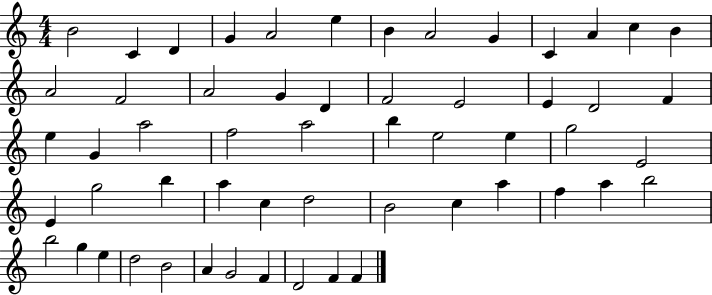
{
  \clef treble
  \numericTimeSignature
  \time 4/4
  \key c \major
  b'2 c'4 d'4 | g'4 a'2 e''4 | b'4 a'2 g'4 | c'4 a'4 c''4 b'4 | \break a'2 f'2 | a'2 g'4 d'4 | f'2 e'2 | e'4 d'2 f'4 | \break e''4 g'4 a''2 | f''2 a''2 | b''4 e''2 e''4 | g''2 e'2 | \break e'4 g''2 b''4 | a''4 c''4 d''2 | b'2 c''4 a''4 | f''4 a''4 b''2 | \break b''2 g''4 e''4 | d''2 b'2 | a'4 g'2 f'4 | d'2 f'4 f'4 | \break \bar "|."
}